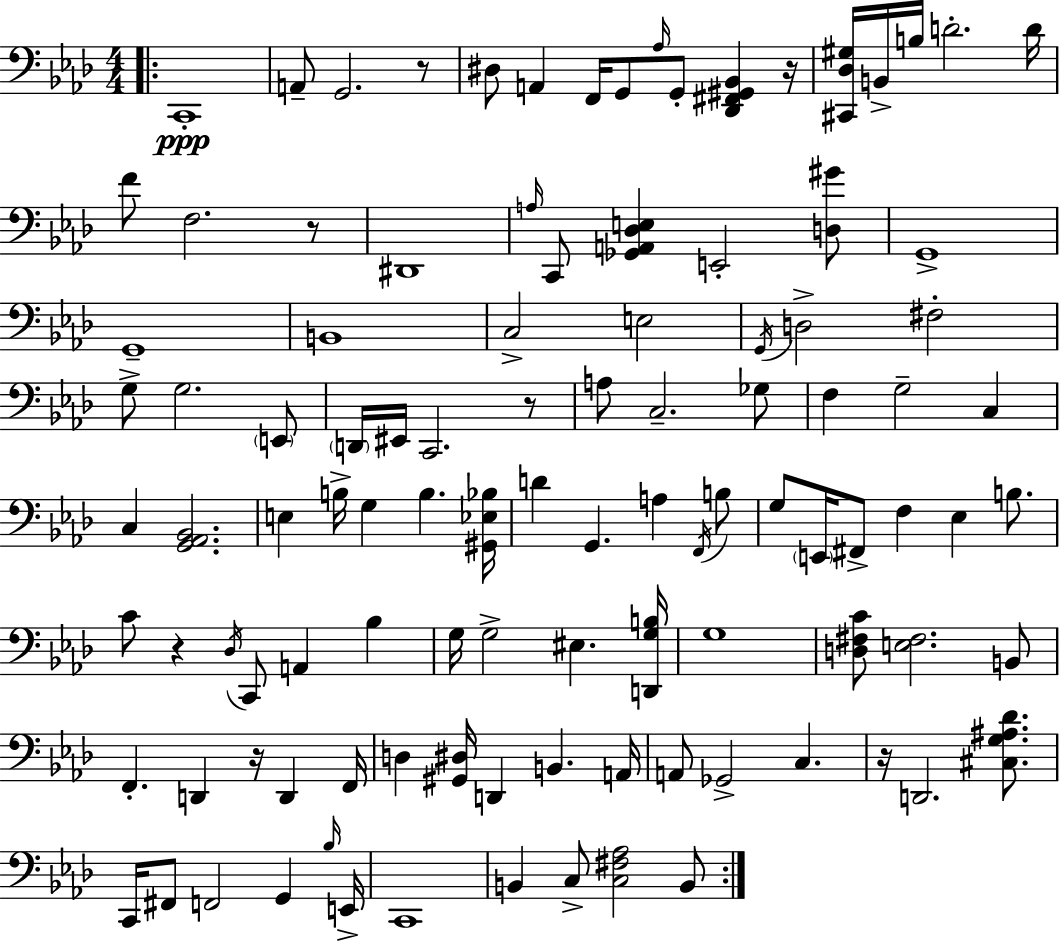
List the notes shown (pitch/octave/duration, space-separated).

C2/w A2/e G2/h. R/e D#3/e A2/q F2/s G2/e {Ab3/s} G2/e [Db2,F#2,G#2,Bb2]/q R/s [C#2,Db3,G#3]/s B2/s B3/s D4/h. D4/s F4/e F3/h. R/e D#2/w {A3/s} C2/e [Gb2,A2,Db3,E3]/q E2/h [D3,G#4]/e G2/w G2/w B2/w C3/h E3/h {G2/s} D3/h F#3/h G3/e G3/h. E2/e D2/s E#2/s C2/h. R/e A3/e C3/h. Gb3/e F3/q G3/h C3/q C3/q [G2,Ab2,Bb2]/h. E3/q B3/s G3/q B3/q. [G#2,Eb3,Bb3]/s D4/q G2/q. A3/q {F2/s} B3/e G3/e E2/s F#2/e F3/q Eb3/q B3/e. C4/e R/q {Db3/s} C2/e A2/q Bb3/q G3/s G3/h E#3/q. [D2,G3,B3]/s G3/w [D3,F#3,C4]/e [E3,F#3]/h. B2/e F2/q. D2/q R/s D2/q F2/s D3/q [G#2,D#3]/s D2/q B2/q. A2/s A2/e Gb2/h C3/q. R/s D2/h. [C#3,G3,A#3,Db4]/e. C2/s F#2/e F2/h G2/q {Bb3/s} E2/s C2/w B2/q C3/e [C3,F#3,Ab3]/h B2/e